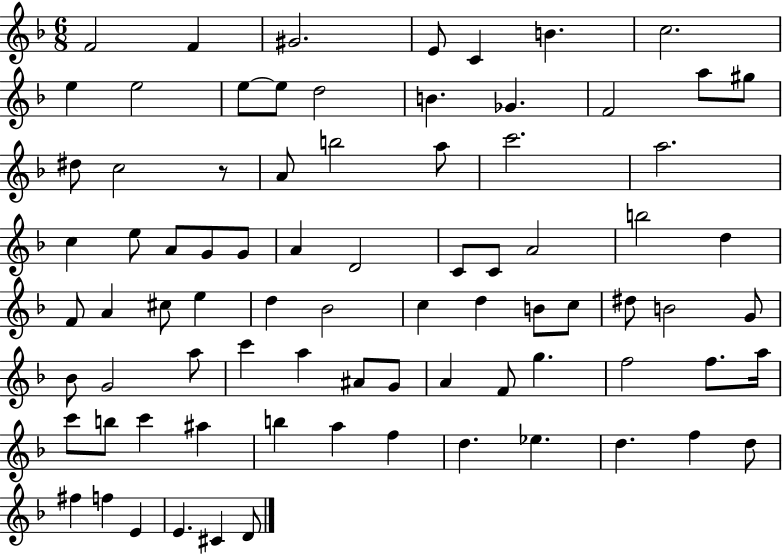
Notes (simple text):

F4/h F4/q G#4/h. E4/e C4/q B4/q. C5/h. E5/q E5/h E5/e E5/e D5/h B4/q. Gb4/q. F4/h A5/e G#5/e D#5/e C5/h R/e A4/e B5/h A5/e C6/h. A5/h. C5/q E5/e A4/e G4/e G4/e A4/q D4/h C4/e C4/e A4/h B5/h D5/q F4/e A4/q C#5/e E5/q D5/q Bb4/h C5/q D5/q B4/e C5/e D#5/e B4/h G4/e Bb4/e G4/h A5/e C6/q A5/q A#4/e G4/e A4/q F4/e G5/q. F5/h F5/e. A5/s C6/e B5/e C6/q A#5/q B5/q A5/q F5/q D5/q. Eb5/q. D5/q. F5/q D5/e F#5/q F5/q E4/q E4/q. C#4/q D4/e